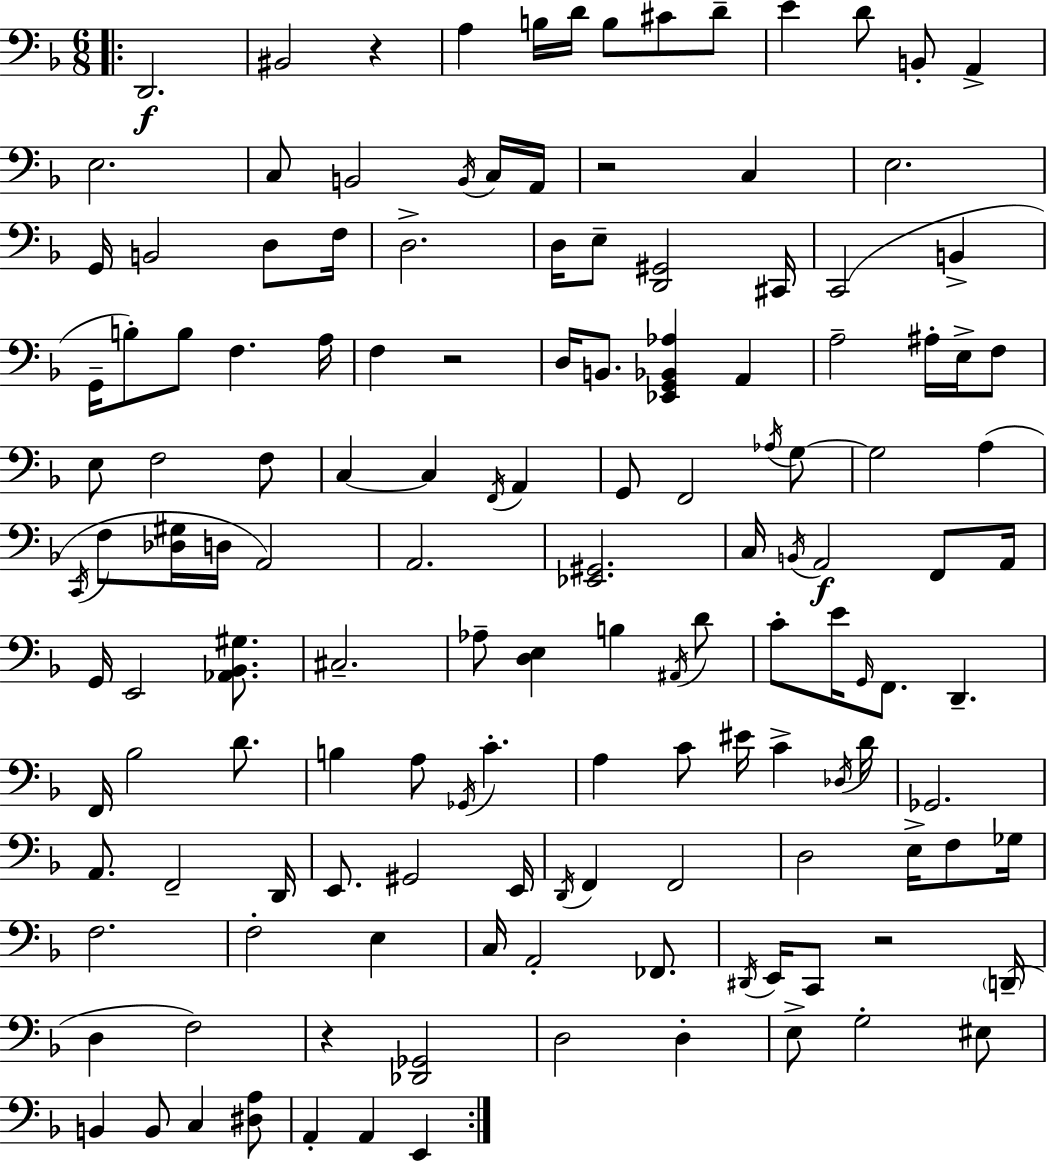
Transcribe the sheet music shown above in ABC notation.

X:1
T:
M:6/8
L:1/8
K:Dm clef=bass
|: !f!D,,6 | ^B,,4 z2 | A,2 =B,/2 D/2 =B, ^C !tenuto!D | E2 D .=B,, !accent!A,,2 |
E,6 | C, =B,,4 {/=B,,/2} C,/2 A,,/2 | z4 C,2 | E,6 |
G,,/2 =B,,4 D, F,/2 | !accent!D,6 | D,/2 !tenuto!E, [D,,^G,,]4 ^C,,/2 | (C,,4 !accent!=B,,2 |
!tenuto!G,,/2 .=B,) =B, F,3 A,/2 | F,2 z4 | D,/2 =B,,3/2 [_E,,G,,_B,,_A,]2 =A,,2 | !tenuto!A,4 .^A,/2 !accent!E,/2 F, |
E, F,4 F, | C,2- C,2 {/F,,/2} A,,2 | G,, F,,4 {/_A,/2} G,- | G,4 (A,2 |
{/C,,/2} F, [_D,^G,]/2 =D,/2 A,,4) | A,,6 | [_E,,^G,,]6 | C,/2 {/=B,,/2} !f!A,,4 F,, A,,/2 |
G,,/2 E,,4 [_A,,B,,^G,]3/2 | !tenuto!^C,6 | !tenuto!_A, [D,E,]2 =B,2 {/^A,,/2} D | .C E/2 {G,,/2} F,,3/2 !tenuto!D,,3 |
F,,/2 B,4 D3/2 | =B,2 A, {/_G,,/2} .C3 | A,2 C ^E/2 !accent!C2 {/_D,/2} =D/2 | _G,,6 |
A,,3/2 !tenuto!F,,4 D,,/2 | E,,3/2 ^G,,4 E,,/2 | {/D,,/2} F,,2 F,,4 | D,4 !accent!E,/2 F, _G,/2 |
F,6 | .F,4 E,2 | C,/2 .A,,4 _F,,3/2 | {/^D,,/2} E,,/2 C,, z4 (!tenuto!=D,,/2 |
D,2 F,4) | z2 [_D,,_G,,]4 | D,4 .D,2 | !accent!E, .G,4 ^E, |
=B,,2 =B,, C,2 [^D,A,] | .A,,2 A,,2 E,,2 :|